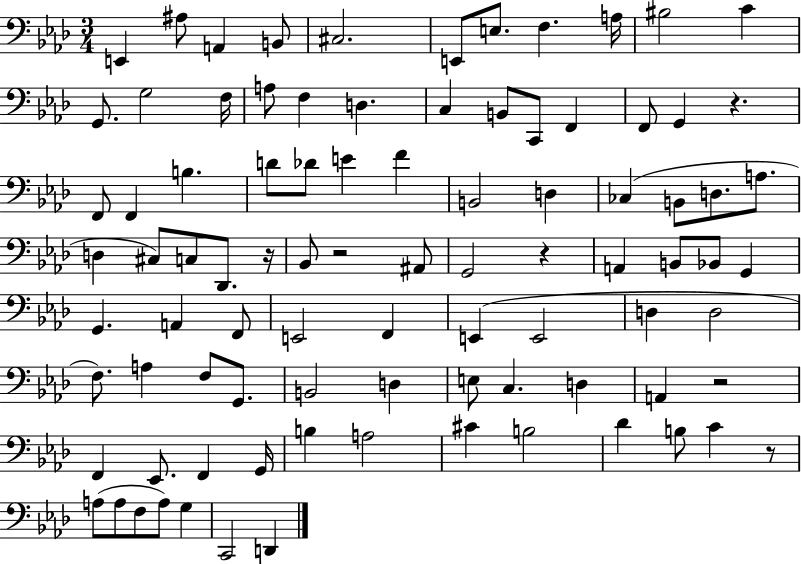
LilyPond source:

{
  \clef bass
  \numericTimeSignature
  \time 3/4
  \key aes \major
  e,4 ais8 a,4 b,8 | cis2. | e,8 e8. f4. a16 | bis2 c'4 | \break g,8. g2 f16 | a8 f4 d4. | c4 b,8 c,8 f,4 | f,8 g,4 r4. | \break f,8 f,4 b4. | d'8 des'8 e'4 f'4 | b,2 d4 | ces4( b,8 d8. a8. | \break d4 cis8) c8 des,8. r16 | bes,8 r2 ais,8 | g,2 r4 | a,4 b,8 bes,8 g,4 | \break g,4. a,4 f,8 | e,2 f,4 | e,4( e,2 | d4 d2 | \break f8.) a4 f8 g,8. | b,2 d4 | e8 c4. d4 | a,4 r2 | \break f,4 ees,8. f,4 g,16 | b4 a2 | cis'4 b2 | des'4 b8 c'4 r8 | \break a8( a8 f8 a8) g4 | c,2 d,4 | \bar "|."
}